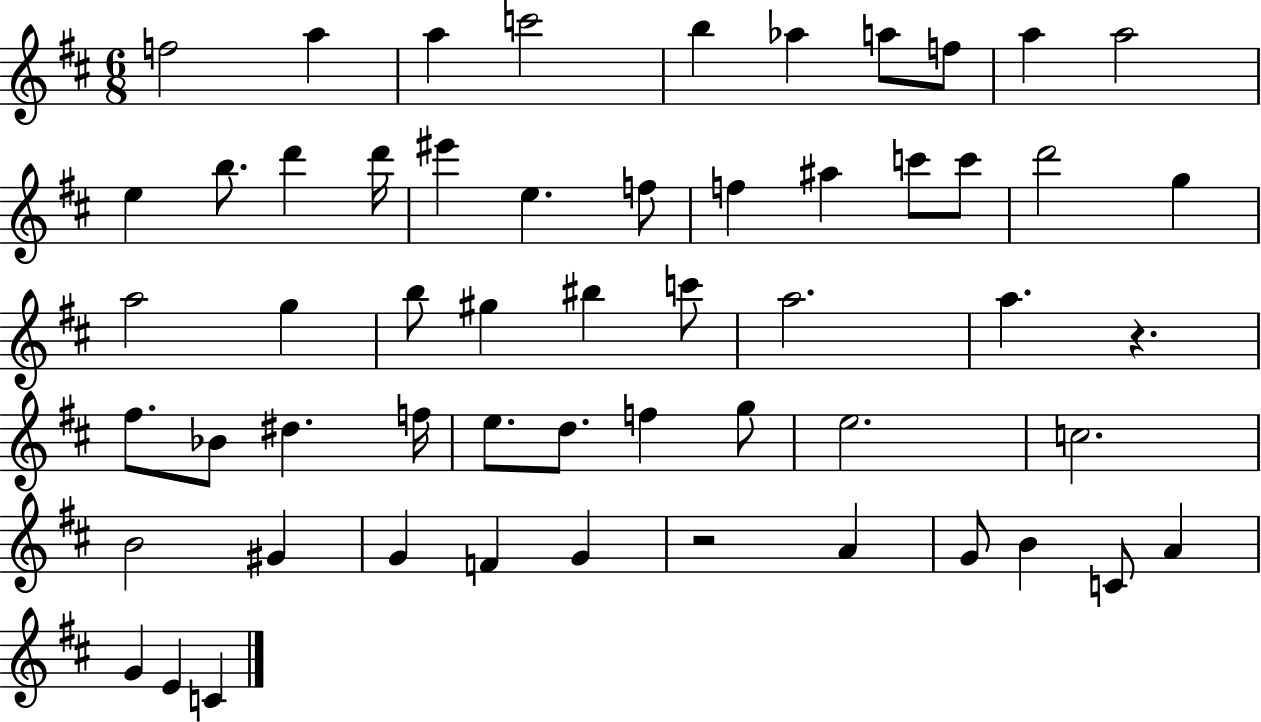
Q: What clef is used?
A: treble